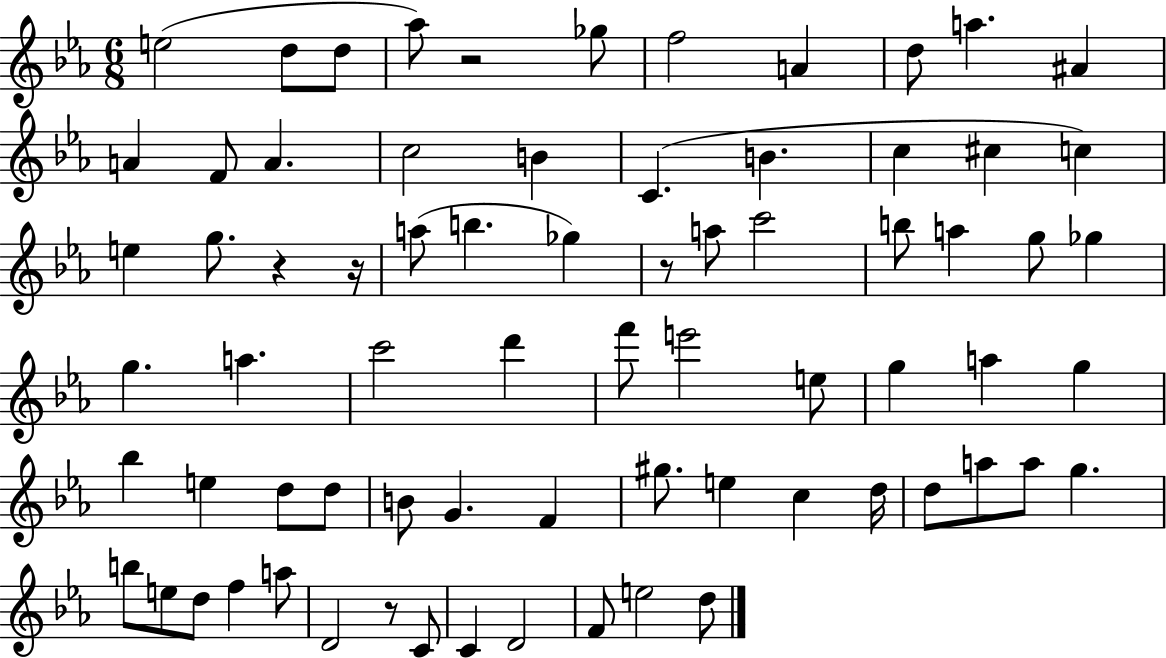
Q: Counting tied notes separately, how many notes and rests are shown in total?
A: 73